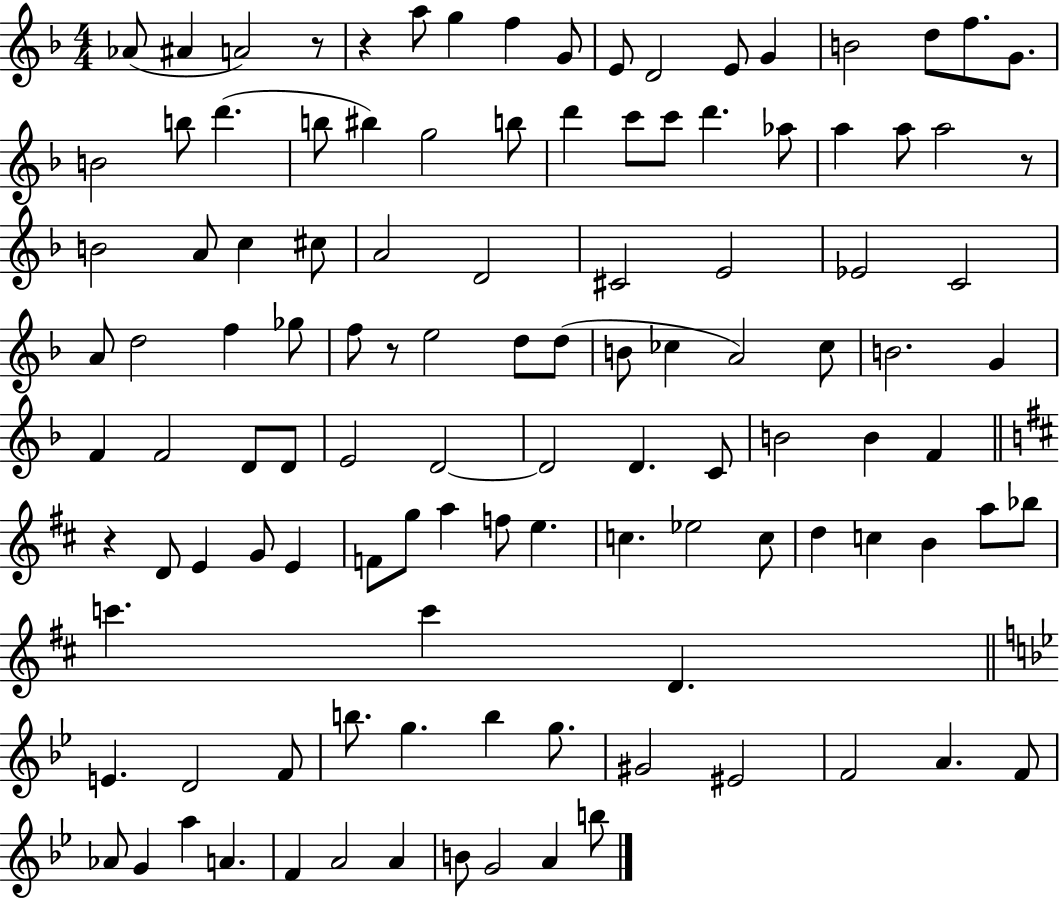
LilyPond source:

{
  \clef treble
  \numericTimeSignature
  \time 4/4
  \key f \major
  aes'8( ais'4 a'2) r8 | r4 a''8 g''4 f''4 g'8 | e'8 d'2 e'8 g'4 | b'2 d''8 f''8. g'8. | \break b'2 b''8 d'''4.( | b''8 bis''4) g''2 b''8 | d'''4 c'''8 c'''8 d'''4. aes''8 | a''4 a''8 a''2 r8 | \break b'2 a'8 c''4 cis''8 | a'2 d'2 | cis'2 e'2 | ees'2 c'2 | \break a'8 d''2 f''4 ges''8 | f''8 r8 e''2 d''8 d''8( | b'8 ces''4 a'2) ces''8 | b'2. g'4 | \break f'4 f'2 d'8 d'8 | e'2 d'2~ | d'2 d'4. c'8 | b'2 b'4 f'4 | \break \bar "||" \break \key d \major r4 d'8 e'4 g'8 e'4 | f'8 g''8 a''4 f''8 e''4. | c''4. ees''2 c''8 | d''4 c''4 b'4 a''8 bes''8 | \break c'''4. c'''4 d'4. | \bar "||" \break \key bes \major e'4. d'2 f'8 | b''8. g''4. b''4 g''8. | gis'2 eis'2 | f'2 a'4. f'8 | \break aes'8 g'4 a''4 a'4. | f'4 a'2 a'4 | b'8 g'2 a'4 b''8 | \bar "|."
}